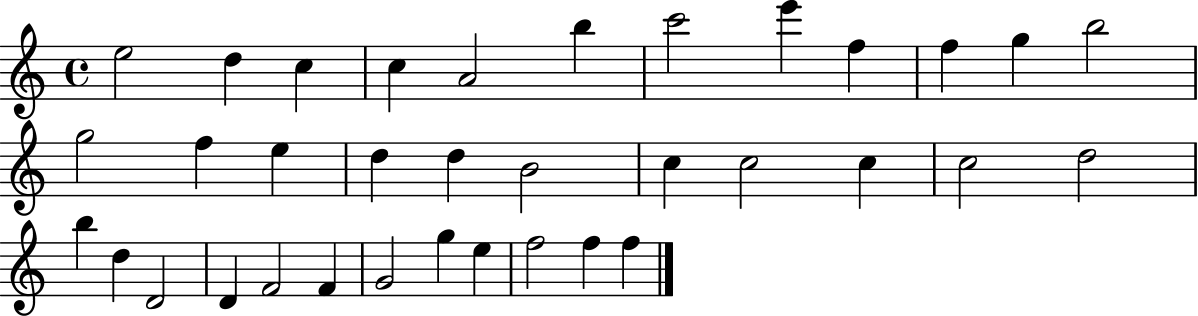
E5/h D5/q C5/q C5/q A4/h B5/q C6/h E6/q F5/q F5/q G5/q B5/h G5/h F5/q E5/q D5/q D5/q B4/h C5/q C5/h C5/q C5/h D5/h B5/q D5/q D4/h D4/q F4/h F4/q G4/h G5/q E5/q F5/h F5/q F5/q